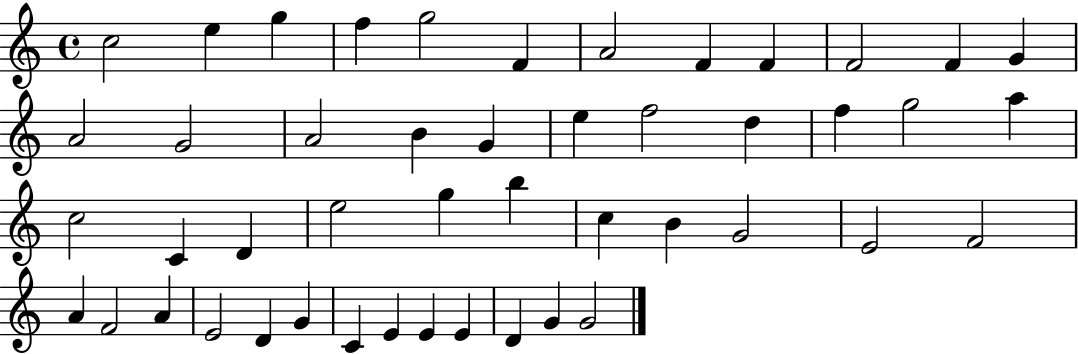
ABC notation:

X:1
T:
M:C
L:1/8
K:C
c4 e2 g2 | f2 g4 F2 | A4 F2 F2 | F4 F2 G2 |
A4 G4 | A4 B2 G2 | e2 f4 d2 | f2 g4 a2 |
c4 C2 D2 | e4 g2 b2 | c2 B2 G4 | E4 F4 |
A2 F4 A2 | E4 D2 G2 | C2 E2 E2 E2 | D2 G2 G4 |]